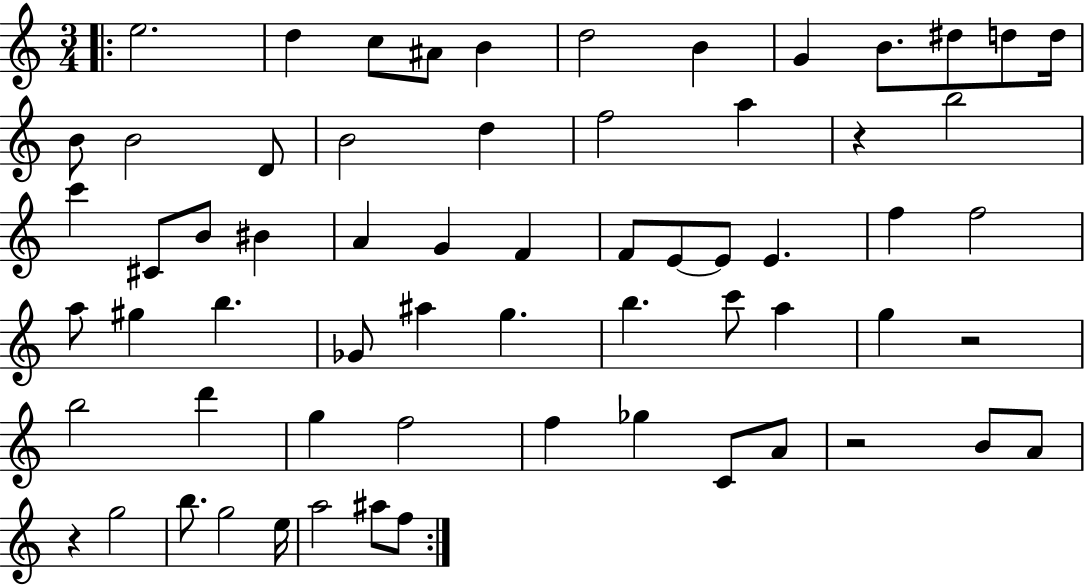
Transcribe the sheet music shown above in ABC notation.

X:1
T:
M:3/4
L:1/8
K:C
|: e6 | d2 c ^A B2 | d4 B2 | G2 B3/2 ^d =d =d/2 |
B B4 D | B4 d2 | f4 a2 | z2 b4 |
c'2 ^C B ^B2 | A2 G2 F2 | F E- E E3 | f2 f4 |
a ^g2 b3 | _G ^a2 =g3 | b3 c' a2 | g2 z4 |
b4 d'2 | g2 f4 | f2 _g2 C A | z4 B A |
z2 g4 | b3/2 g4 e/2 | a4 ^a f :|